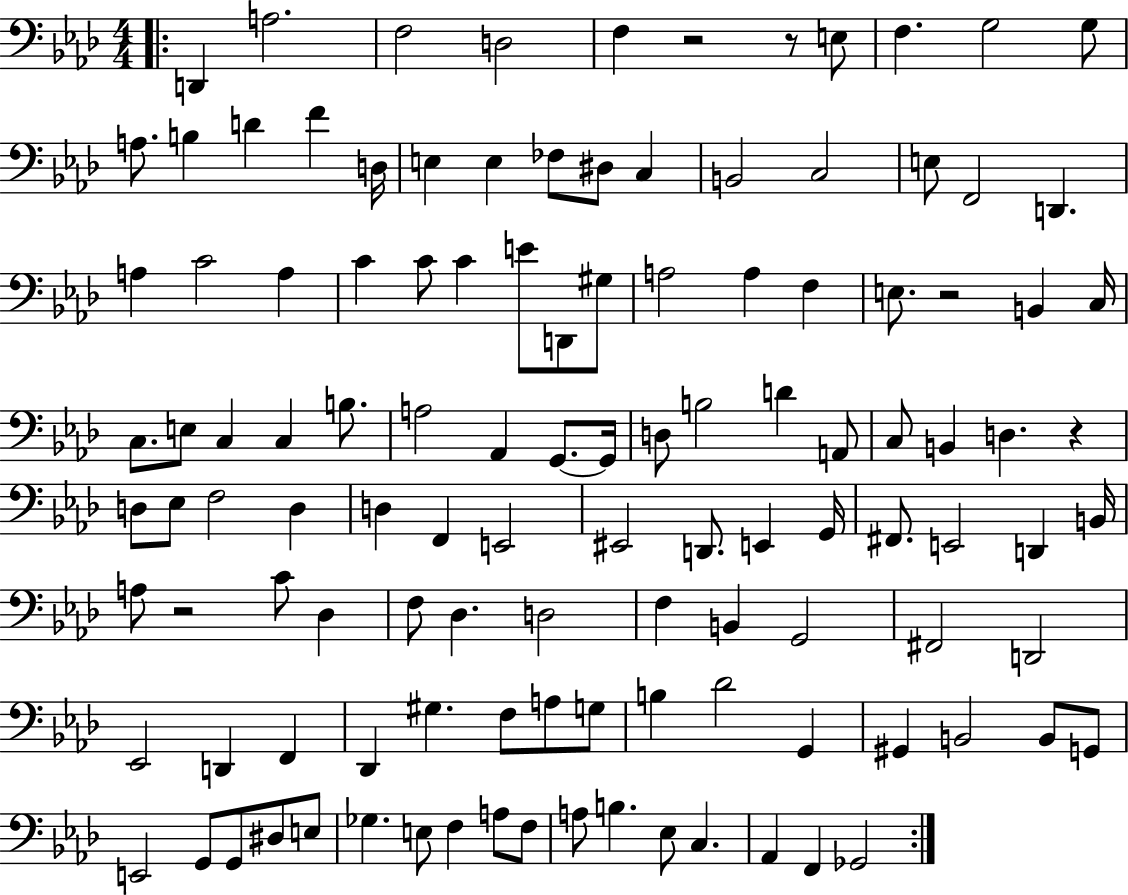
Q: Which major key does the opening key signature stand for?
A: Ab major